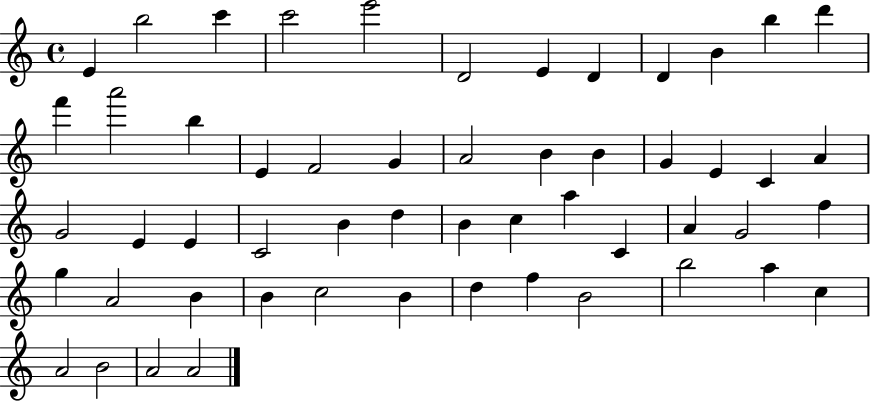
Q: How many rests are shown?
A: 0